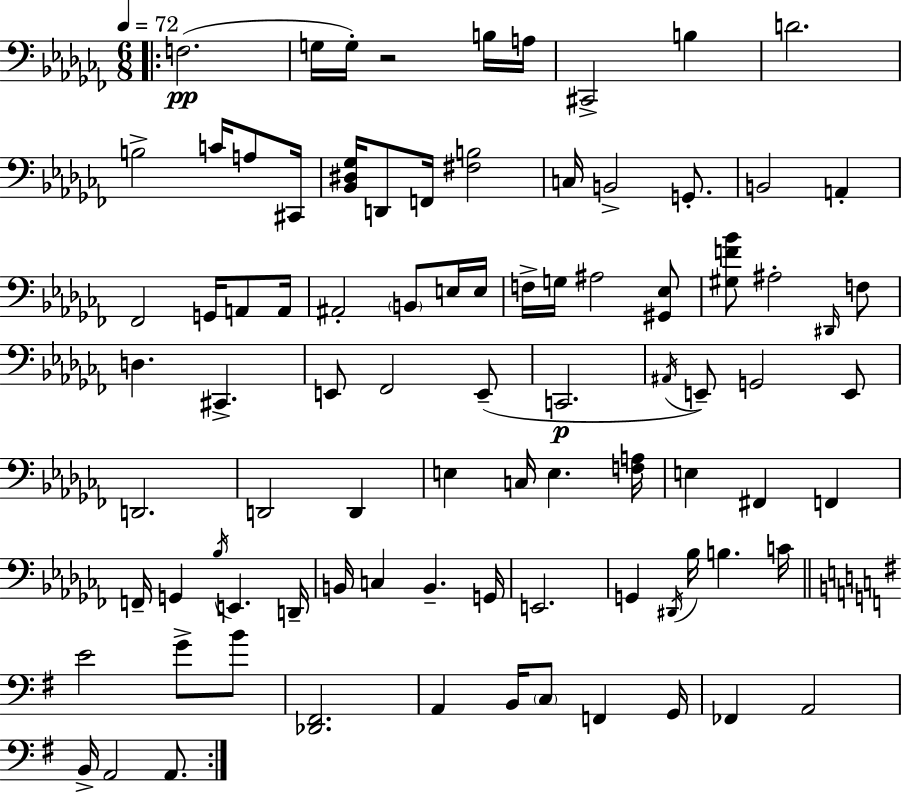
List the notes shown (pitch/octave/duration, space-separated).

F3/h. G3/s G3/s R/h B3/s A3/s C#2/h B3/q D4/h. B3/h C4/s A3/e C#2/s [Bb2,D#3,Gb3]/s D2/e F2/s [F#3,B3]/h C3/s B2/h G2/e. B2/h A2/q Fb2/h G2/s A2/e A2/s A#2/h B2/e E3/s E3/s F3/s G3/s A#3/h [G#2,Eb3]/e [G#3,F4,Bb4]/e A#3/h {D#2/s} F3/e D3/q. C#2/q. E2/e Fb2/h E2/e C2/h. {A#2/s} E2/e G2/h E2/e D2/h. D2/h D2/q E3/q C3/s E3/q. [F3,A3]/s E3/q F#2/q F2/q F2/s G2/q {Bb3/s} E2/q. D2/s B2/s C3/q B2/q. G2/s E2/h. G2/q {D#2/s} Bb3/s B3/q. C4/s E4/h G4/e B4/e [Db2,F#2]/h. A2/q B2/s C3/e F2/q G2/s Fb2/q A2/h B2/s A2/h A2/e.